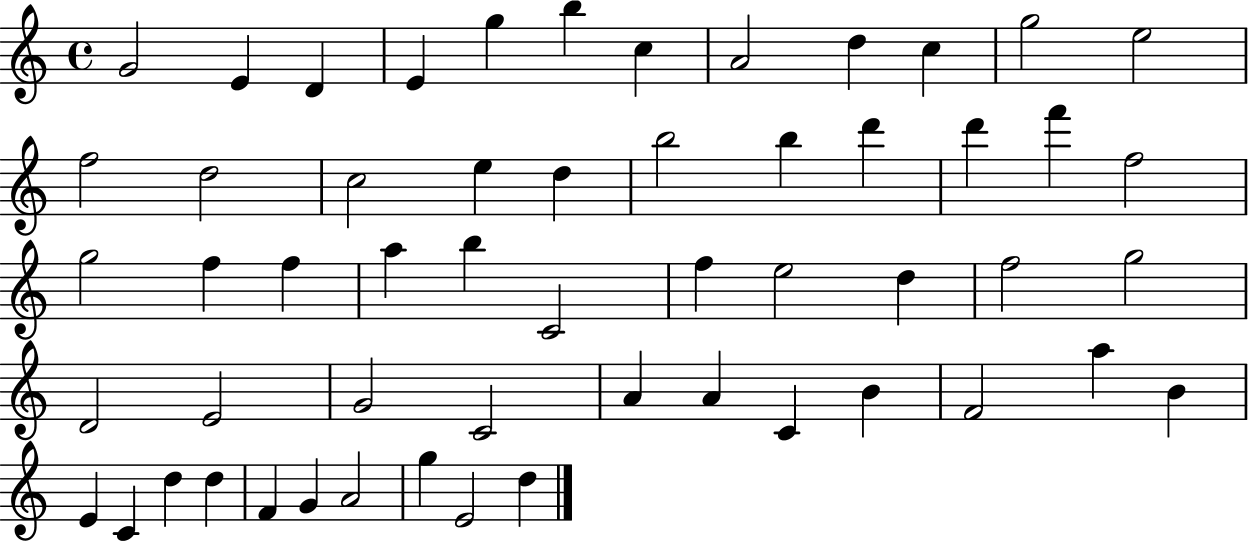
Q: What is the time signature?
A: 4/4